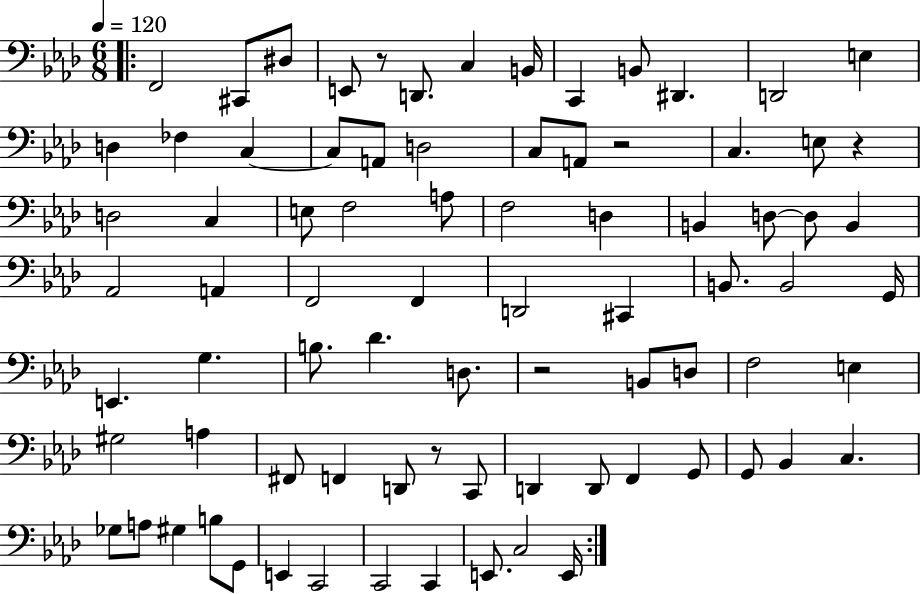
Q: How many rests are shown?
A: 5